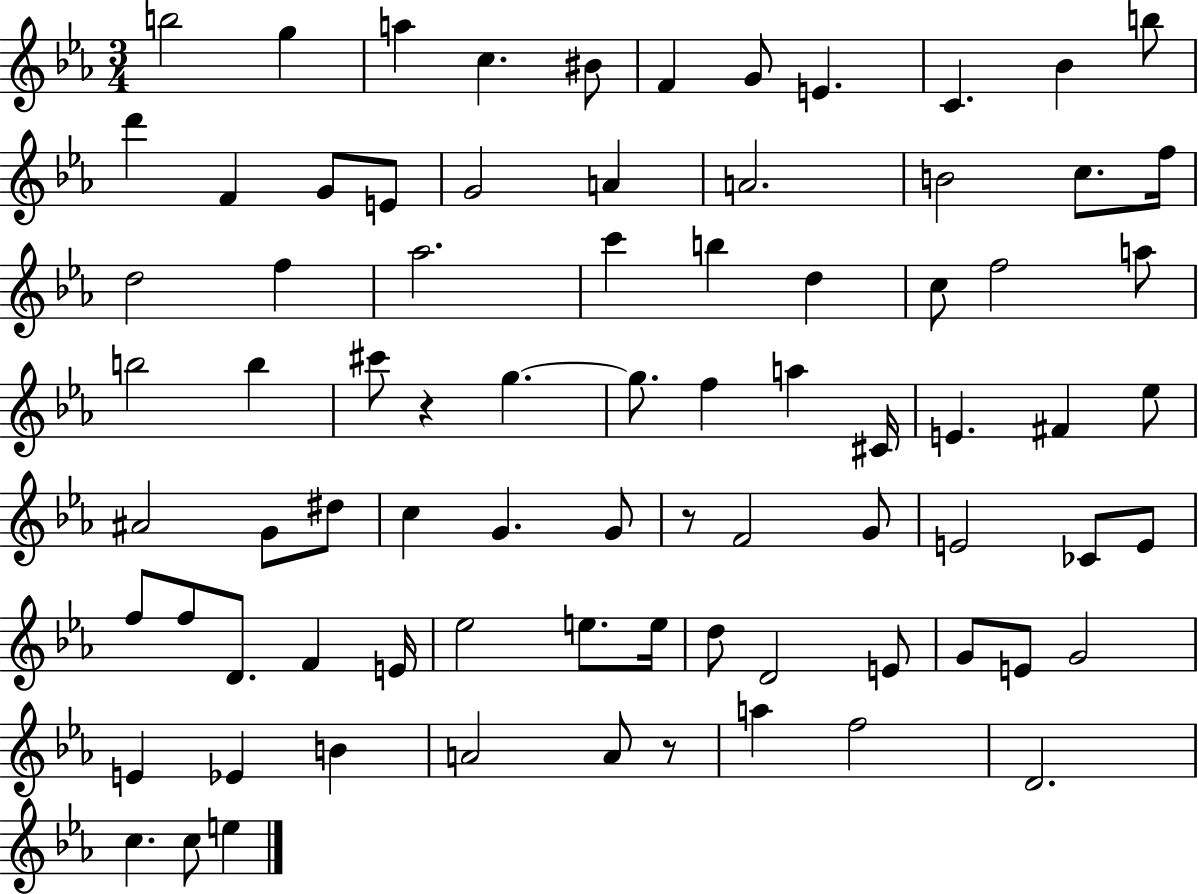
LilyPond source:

{
  \clef treble
  \numericTimeSignature
  \time 3/4
  \key ees \major
  b''2 g''4 | a''4 c''4. bis'8 | f'4 g'8 e'4. | c'4. bes'4 b''8 | \break d'''4 f'4 g'8 e'8 | g'2 a'4 | a'2. | b'2 c''8. f''16 | \break d''2 f''4 | aes''2. | c'''4 b''4 d''4 | c''8 f''2 a''8 | \break b''2 b''4 | cis'''8 r4 g''4.~ | g''8. f''4 a''4 cis'16 | e'4. fis'4 ees''8 | \break ais'2 g'8 dis''8 | c''4 g'4. g'8 | r8 f'2 g'8 | e'2 ces'8 e'8 | \break f''8 f''8 d'8. f'4 e'16 | ees''2 e''8. e''16 | d''8 d'2 e'8 | g'8 e'8 g'2 | \break e'4 ees'4 b'4 | a'2 a'8 r8 | a''4 f''2 | d'2. | \break c''4. c''8 e''4 | \bar "|."
}